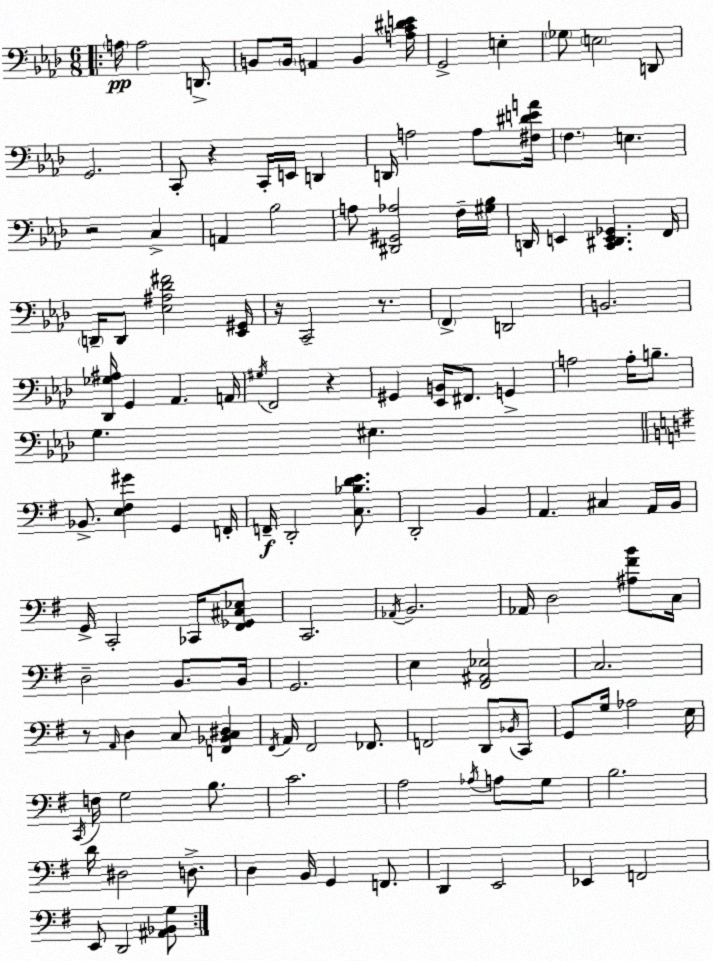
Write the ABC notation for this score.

X:1
T:
M:6/8
L:1/8
K:Ab clef=bass
|: !pp!=A,/2 =A,4 !accent!=D,,3/2 | =B,, =B,,/2 =A,,2 =B,,2 [=A,C^D=E]/2 | !accent!G,,4 .=E,2 | _G, =E,4 =D,, |
G,,6 | .C,, z2 .C,,/2 =E,,/2 =D,,2 | =D,,/2 =A,4 =A, [^F,^D=E=A]/2 | F,3 =E,3 |
z4 !accent!C,2 | =A,,2 B,4 | =A, [^D,,^G,,_A,]4 !tenuto!F,/2 [^G,B,]/2 | =D,,/2 =E,,2 [C,,^D,,=E,,_G,,]3 F,,/2 |
!tenuto!=D,,/2 =D,, [E,^A,_D^F]4 [E,,^G,,]/2 | z/2 !tenuto!C,,4 z3/2 | !accent!F,,2 =D,,4 | =B,,6 |
[D,,_G,^A,]/2 =G,,2 _A,,3 =A,,/2 | {/^G,/2} F,,4 z2 | ^G,,2 [E,,=B,,]/2 ^F,,3/2 !accent!=G,,2 | =A,4 .=A,/2 !tenuto!=B,3/2 |
G,3 ^E,3 ||
K:G clef=bass
!accent!_B,,3/2 [E,F,^G]2 =G,,2 .=F,,/2 | !f!!tenuto!=F,,/2 .D,,4 [C,_B,DE]3/2 | .D,,4 B,,2 | A,,3 ^C,2 A,,/2 B,,/2 |
!accent!G,,/2 .C,,4 _C,,/2 [F,,_G,,^C,_E,] | C,,6 | {/_A,,/2} B,,6 | _A,,/2 D,4 [^A,FB] C,/2 |
!tenuto!D,4 B,,3/2 B,,/2 | G,,6 | E,2 [F,,^A,,_E,]4 | C,6 |
z {A,,/2} D,2 C, [=F,,_B,,C,^D,]2 | {/F,,/2} A,,/2 F,,4 _F,,3/2 | =F,,4 D,, {/_B,,/2} C,, | G,, G,/2 _A,4 E,/2 |
{/C,,/2} =F,/2 G,4 B,3/2 | C6 | A,4 {/_A,/2} =A, G, | B,6 |
D/2 ^D,4 !accent!=D,3/2 | D,2 B,,/2 G,,2 =F,,3/2 | D,,2 E,,4 | _E,,2 =F,,4 |
E,, D,,4 [^A,,_B,,G,] :|